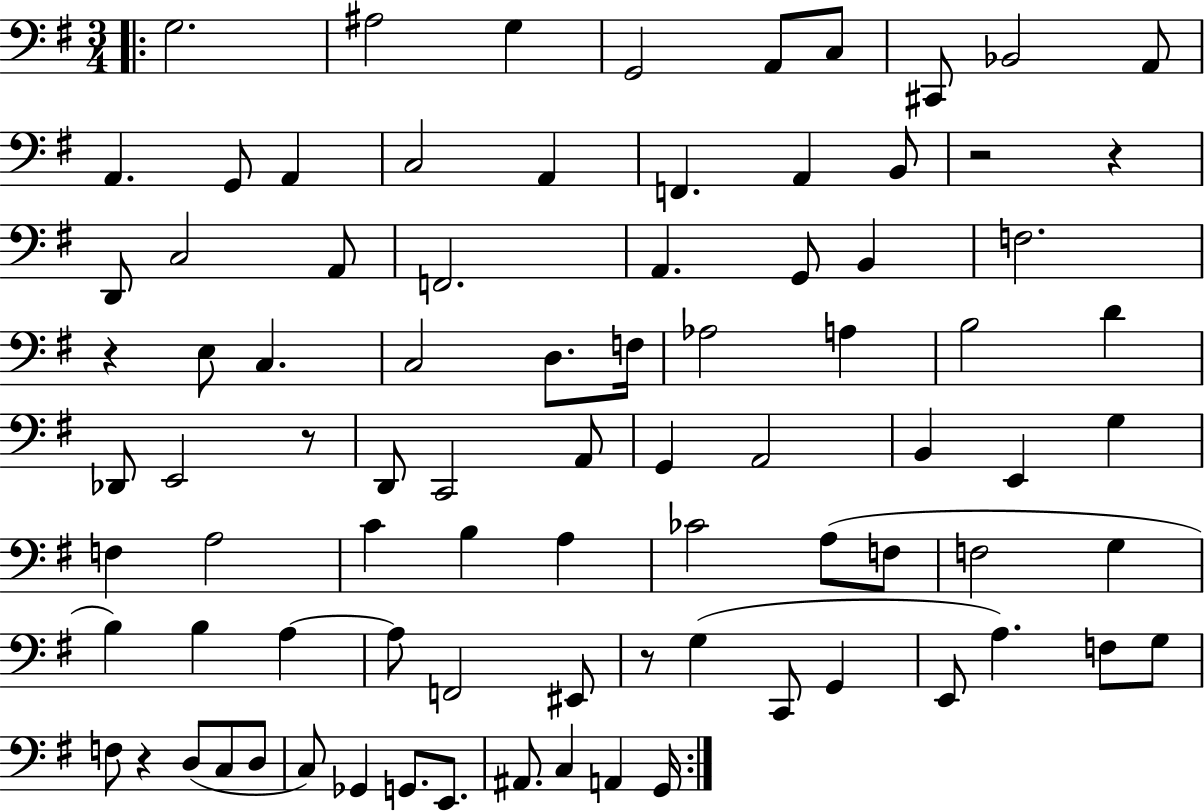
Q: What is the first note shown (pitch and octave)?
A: G3